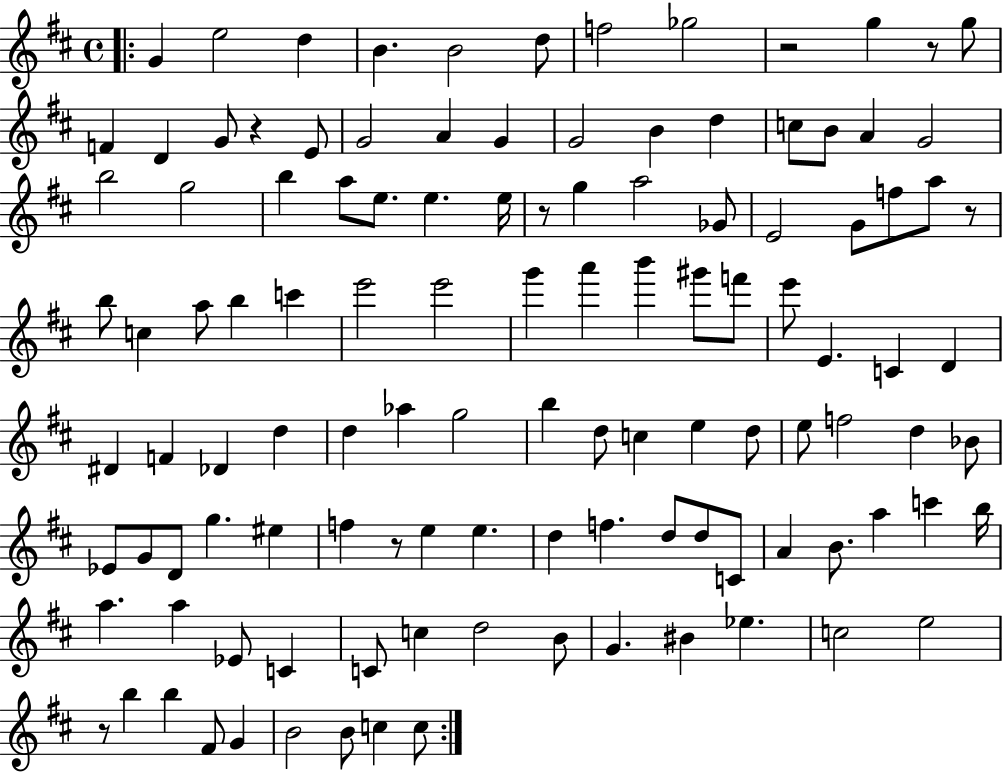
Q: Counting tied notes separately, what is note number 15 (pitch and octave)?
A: G4